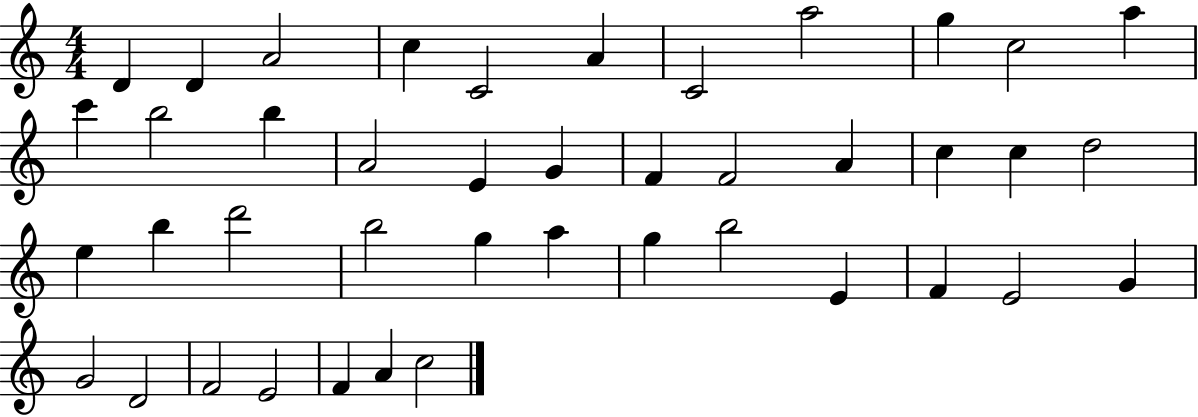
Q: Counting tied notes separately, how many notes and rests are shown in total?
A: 42